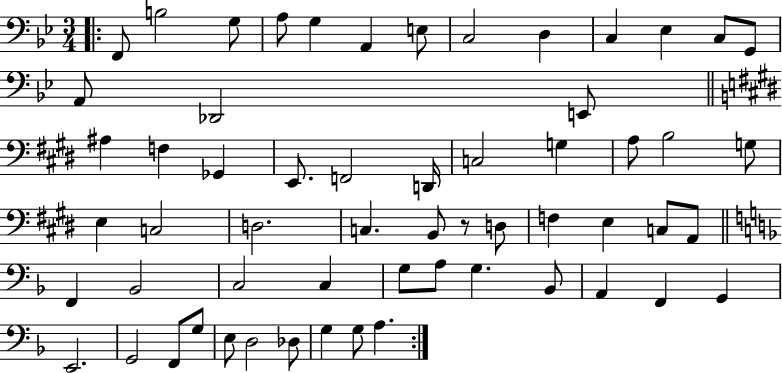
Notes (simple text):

F2/e B3/h G3/e A3/e G3/q A2/q E3/e C3/h D3/q C3/q Eb3/q C3/e G2/e A2/e Db2/h E2/e A#3/q F3/q Gb2/q E2/e. F2/h D2/s C3/h G3/q A3/e B3/h G3/e E3/q C3/h D3/h. C3/q. B2/e R/e D3/e F3/q E3/q C3/e A2/e F2/q Bb2/h C3/h C3/q G3/e A3/e G3/q. Bb2/e A2/q F2/q G2/q E2/h. G2/h F2/e G3/e E3/e D3/h Db3/e G3/q G3/e A3/q.